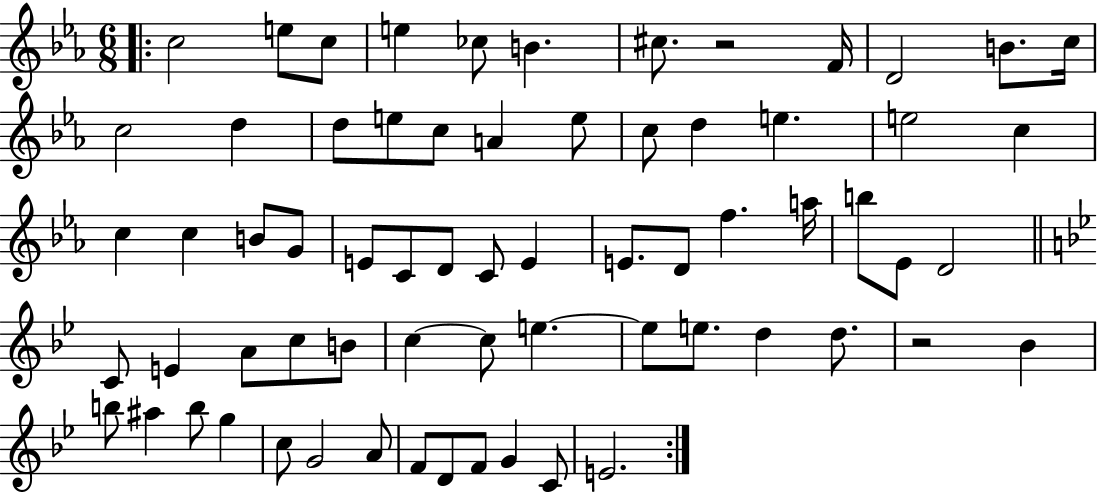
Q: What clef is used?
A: treble